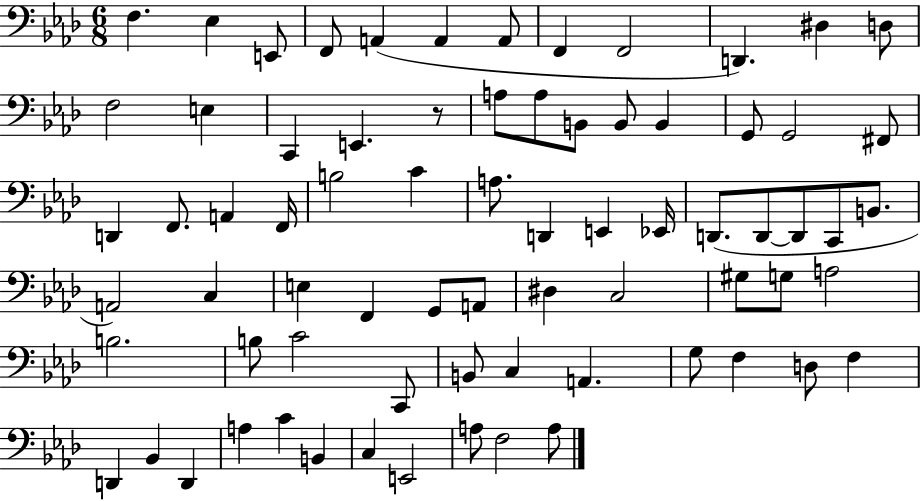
F3/q. Eb3/q E2/e F2/e A2/q A2/q A2/e F2/q F2/h D2/q. D#3/q D3/e F3/h E3/q C2/q E2/q. R/e A3/e A3/e B2/e B2/e B2/q G2/e G2/h F#2/e D2/q F2/e. A2/q F2/s B3/h C4/q A3/e. D2/q E2/q Eb2/s D2/e. D2/e D2/e C2/e B2/e. A2/h C3/q E3/q F2/q G2/e A2/e D#3/q C3/h G#3/e G3/e A3/h B3/h. B3/e C4/h C2/e B2/e C3/q A2/q. G3/e F3/q D3/e F3/q D2/q Bb2/q D2/q A3/q C4/q B2/q C3/q E2/h A3/e F3/h A3/e